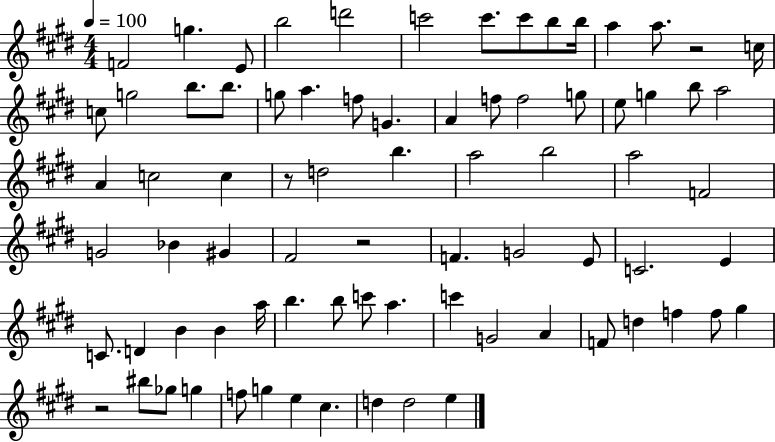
F4/h G5/q. E4/e B5/h D6/h C6/h C6/e. C6/e B5/e B5/s A5/q A5/e. R/h C5/s C5/e G5/h B5/e. B5/e. G5/e A5/q. F5/e G4/q. A4/q F5/e F5/h G5/e E5/e G5/q B5/e A5/h A4/q C5/h C5/q R/e D5/h B5/q. A5/h B5/h A5/h F4/h G4/h Bb4/q G#4/q F#4/h R/h F4/q. G4/h E4/e C4/h. E4/q C4/e. D4/q B4/q B4/q A5/s B5/q. B5/e C6/e A5/q. C6/q G4/h A4/q F4/e D5/q F5/q F5/e G#5/q R/h B#5/e Gb5/e G5/q F5/e G5/q E5/q C#5/q. D5/q D5/h E5/q